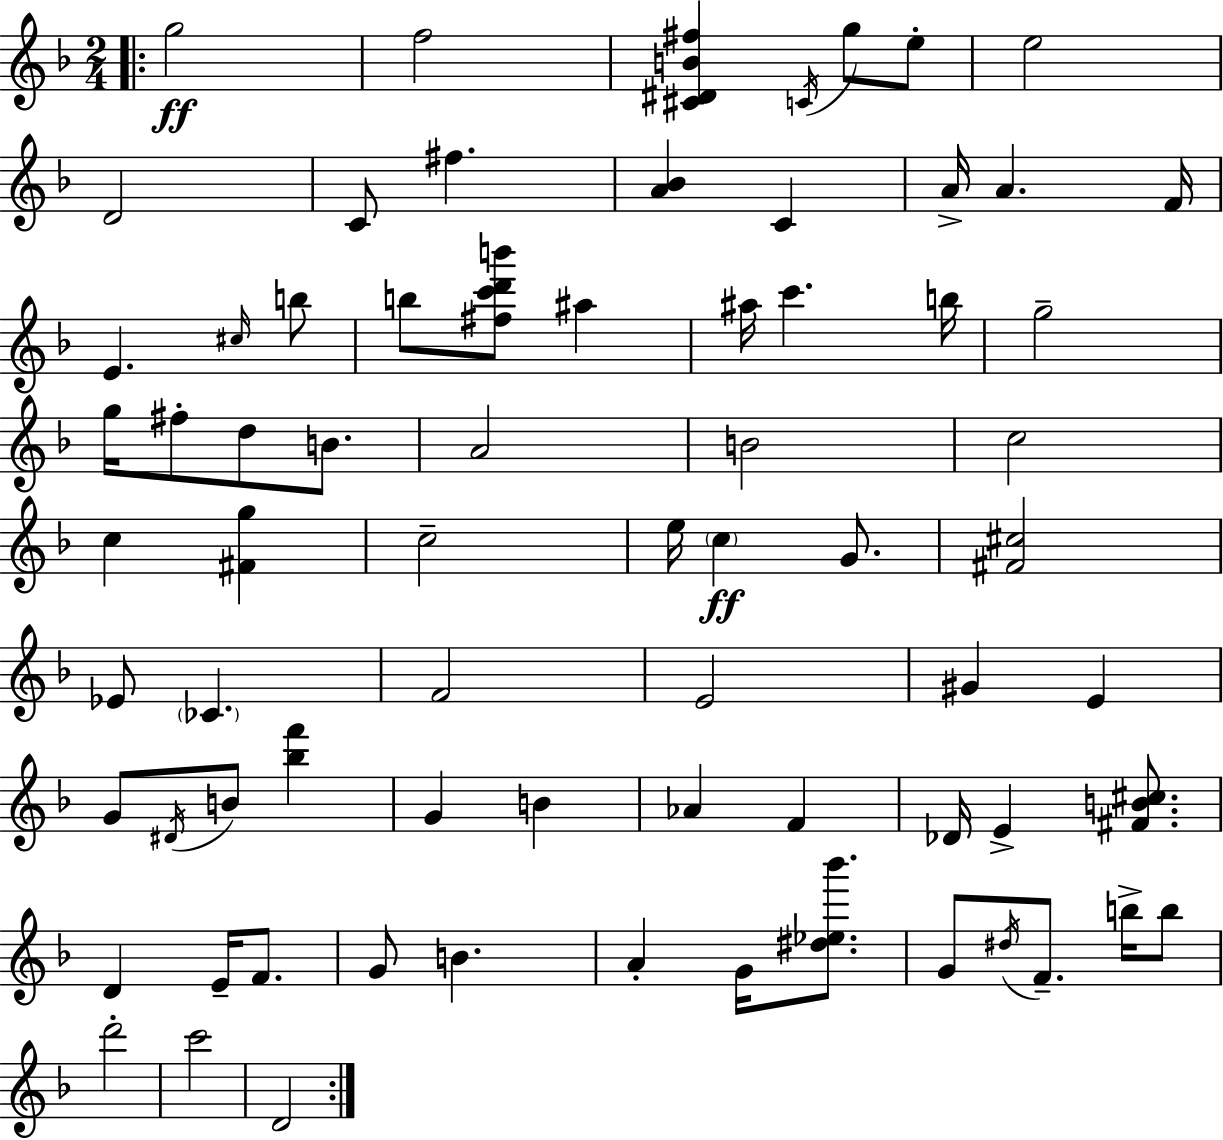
X:1
T:
M:2/4
L:1/8
K:Dm
|: !ff!g4 | f4 | [^C^D=B^f]2 {/=C/2} g .e | e4 |
D4 | C ^f3 | [AB]2 C2 | !accent!A/2 A3 F/2 |
E3 {^c/2} =b | =b [^fc'd'=b'] ^a2 | ^a/2 c'3 =b/2 | !tenuto!g4 |
g/2 .^f d =B3/2 | A4 | =B4 | c4 |
c2 [^Fg]2 | !tenuto!c4 | e/2 !ff!c2 G3/2 | [^F^c]4 |
_E _C3 | F4 | E4 | ^G2 E2 |
G {/^D/2} =B [_bf']2 | G2 =B2 | _A2 F2 | _D/2 !accent!E2 [^F=B^c]3/2 |
D2 !tenuto!E/2 F3/2 | G =B3 | .A2 G/2 [^d_eb']3/2 | G {/^d/2} !tenuto!F3/2 !accent!=b/2 =b |
.d'4 | c'4 | D4 :|